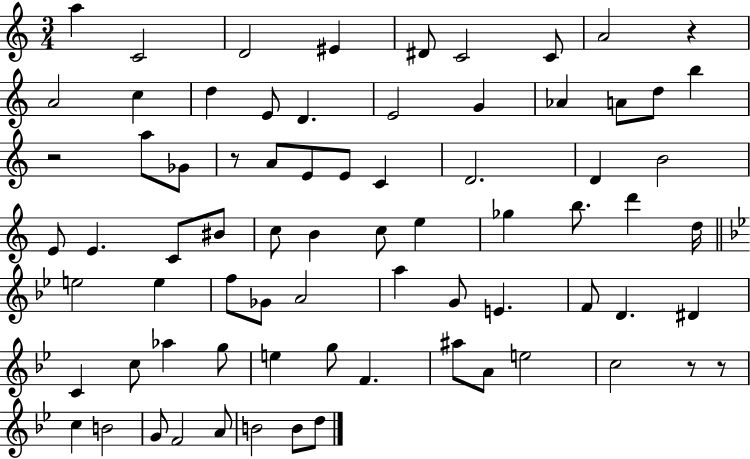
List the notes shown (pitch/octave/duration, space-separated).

A5/q C4/h D4/h E#4/q D#4/e C4/h C4/e A4/h R/q A4/h C5/q D5/q E4/e D4/q. E4/h G4/q Ab4/q A4/e D5/e B5/q R/h A5/e Gb4/e R/e A4/e E4/e E4/e C4/q D4/h. D4/q B4/h E4/e E4/q. C4/e B#4/e C5/e B4/q C5/e E5/q Gb5/q B5/e. D6/q D5/s E5/h E5/q F5/e Gb4/e A4/h A5/q G4/e E4/q. F4/e D4/q. D#4/q C4/q C5/e Ab5/q G5/e E5/q G5/e F4/q. A#5/e A4/e E5/h C5/h R/e R/e C5/q B4/h G4/e F4/h A4/e B4/h B4/e D5/e